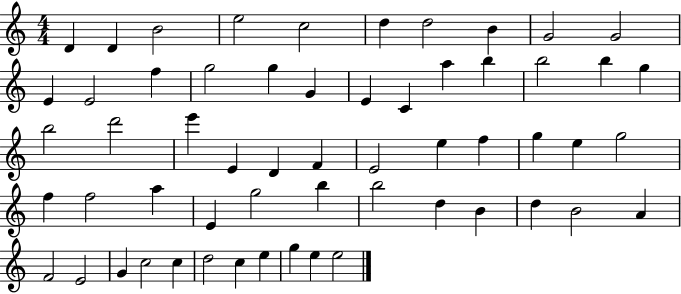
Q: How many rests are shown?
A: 0